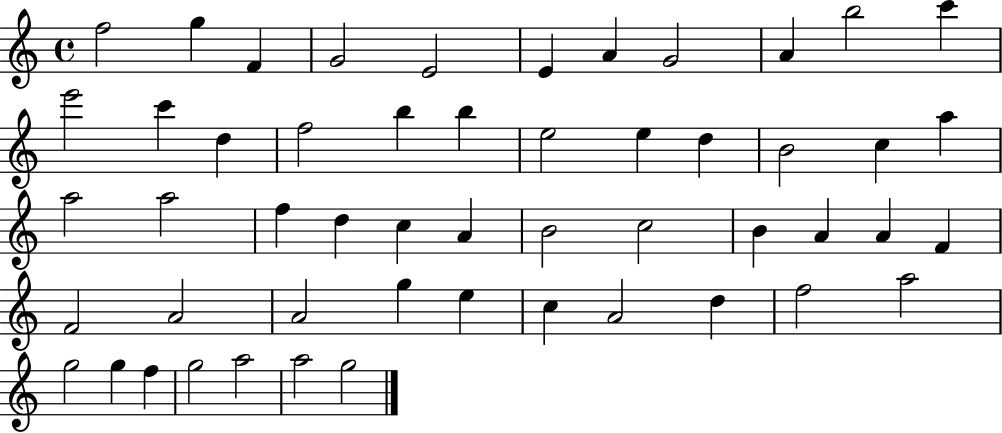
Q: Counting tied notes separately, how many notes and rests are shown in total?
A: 52